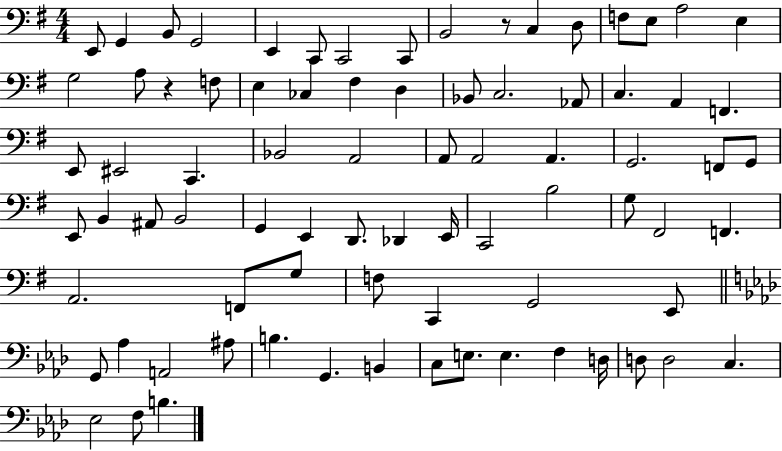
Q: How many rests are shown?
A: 2